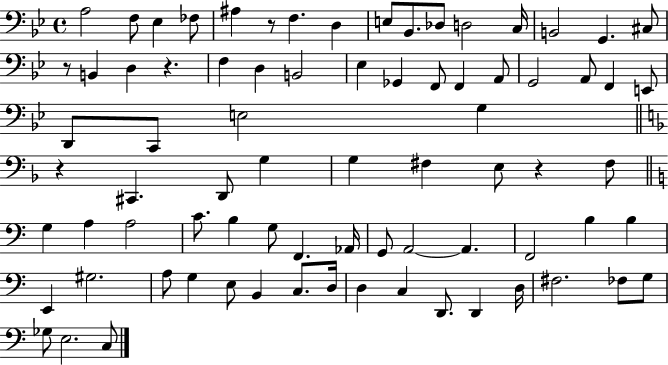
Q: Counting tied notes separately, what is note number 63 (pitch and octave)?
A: D3